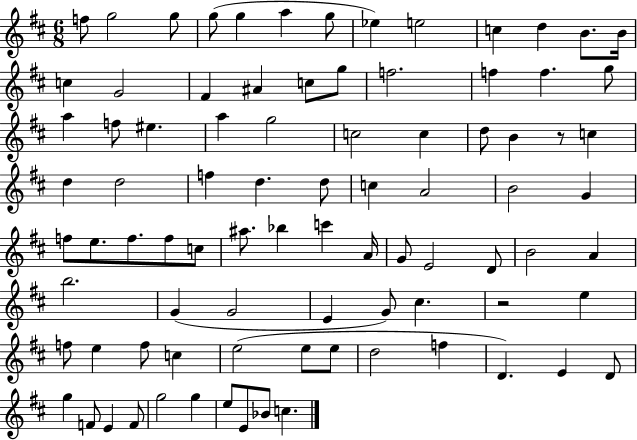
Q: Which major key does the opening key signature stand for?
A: D major